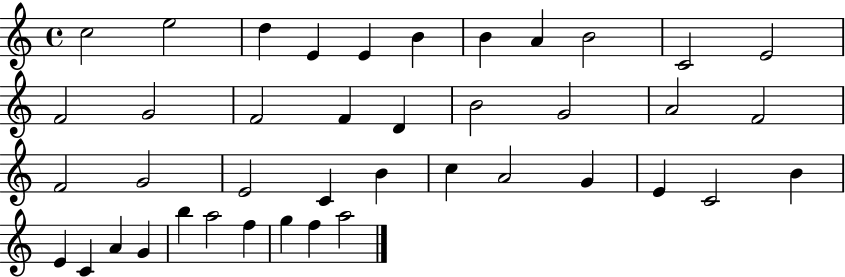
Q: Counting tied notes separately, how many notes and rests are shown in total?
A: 41